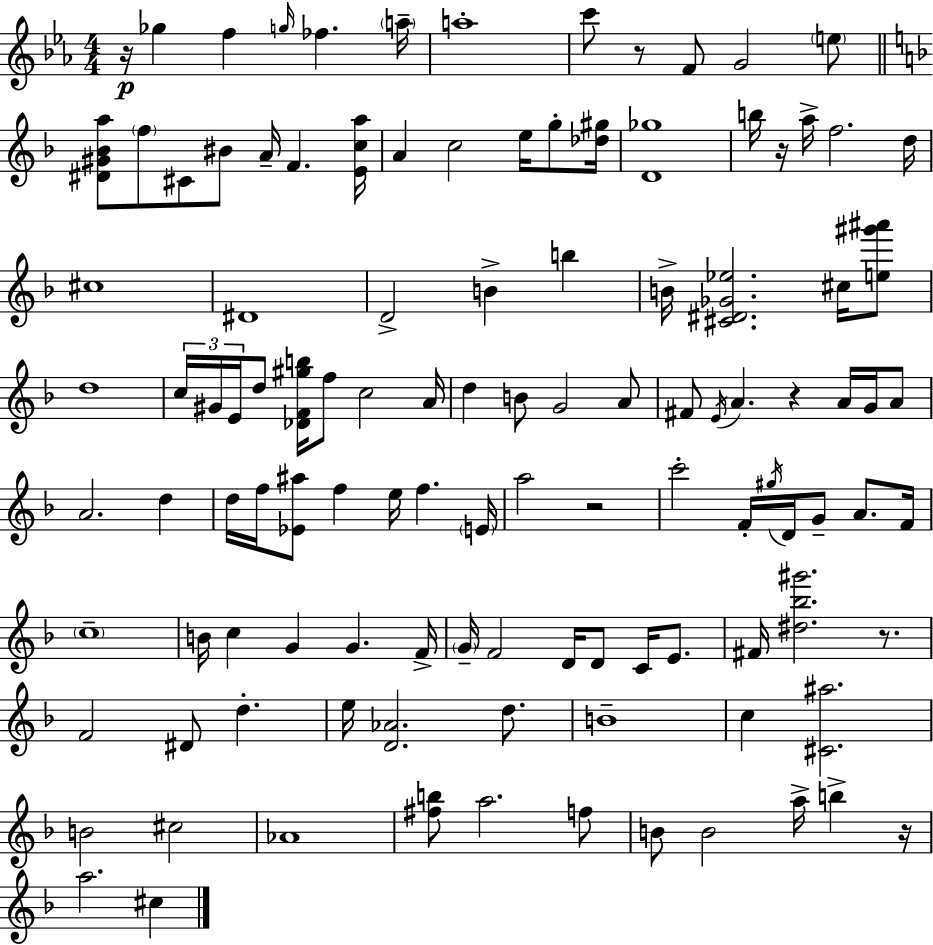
{
  \clef treble
  \numericTimeSignature
  \time 4/4
  \key ees \major
  r16\p ges''4 f''4 \grace { g''16 } fes''4. \parenthesize a''16-- | a''1-. | c'''8 r8 f'8 g'2 \parenthesize e''8 | \bar "||" \break \key f \major <dis' gis' bes' a''>8 \parenthesize f''8 cis'8 bis'8 a'16-- f'4. <e' c'' a''>16 | a'4 c''2 e''16 g''8-. <des'' gis''>16 | <d' ges''>1 | b''16 r16 a''16-> f''2. d''16 | \break cis''1 | dis'1 | d'2-> b'4-> b''4 | b'16-> <cis' dis' ges' ees''>2. cis''16 <e'' gis''' ais'''>8 | \break d''1 | \tuplet 3/2 { c''16 gis'16 e'16 } d''8 <des' f' gis'' b''>16 f''8 c''2 a'16 | d''4 b'8 g'2 a'8 | fis'8 \acciaccatura { e'16 } a'4. r4 a'16 g'16 a'8 | \break a'2. d''4 | d''16 f''16 <ees' ais''>8 f''4 e''16 f''4. \parenthesize e'16 | a''2 r2 | c'''2-. f'16-. \acciaccatura { gis''16 } d'16 g'8-- a'8. f'16 | \break \parenthesize c''1-- | b'16 c''4 g'4 g'4. f'16-> | \parenthesize g'16-- f'2 d'16 d'8 c'16 e'8. | fis'16 <dis'' bes'' gis'''>2. r8. | \break f'2 dis'8 d''4.-. | e''16 <d' aes'>2. d''8. | b'1-- | c''4 <cis' ais''>2. | \break b'2 cis''2 | aes'1 | <fis'' b''>8 a''2. f''8 | b'8 b'2 a''16-> b''4-> r16 | \break a''2. cis''4 | \bar "|."
}